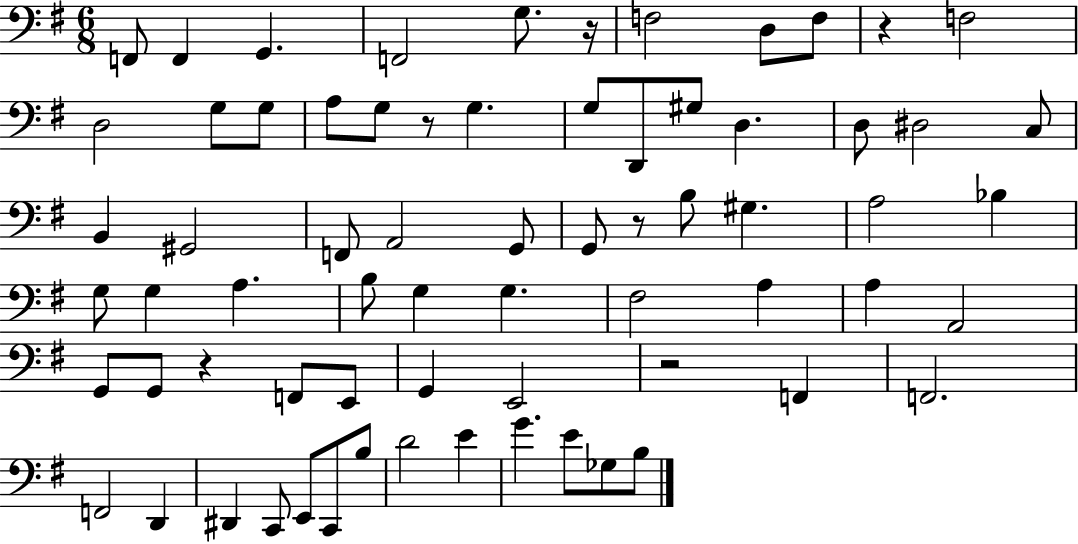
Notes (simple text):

F2/e F2/q G2/q. F2/h G3/e. R/s F3/h D3/e F3/e R/q F3/h D3/h G3/e G3/e A3/e G3/e R/e G3/q. G3/e D2/e G#3/e D3/q. D3/e D#3/h C3/e B2/q G#2/h F2/e A2/h G2/e G2/e R/e B3/e G#3/q. A3/h Bb3/q G3/e G3/q A3/q. B3/e G3/q G3/q. F#3/h A3/q A3/q A2/h G2/e G2/e R/q F2/e E2/e G2/q E2/h R/h F2/q F2/h. F2/h D2/q D#2/q C2/e E2/e C2/e B3/e D4/h E4/q G4/q. E4/e Gb3/e B3/e